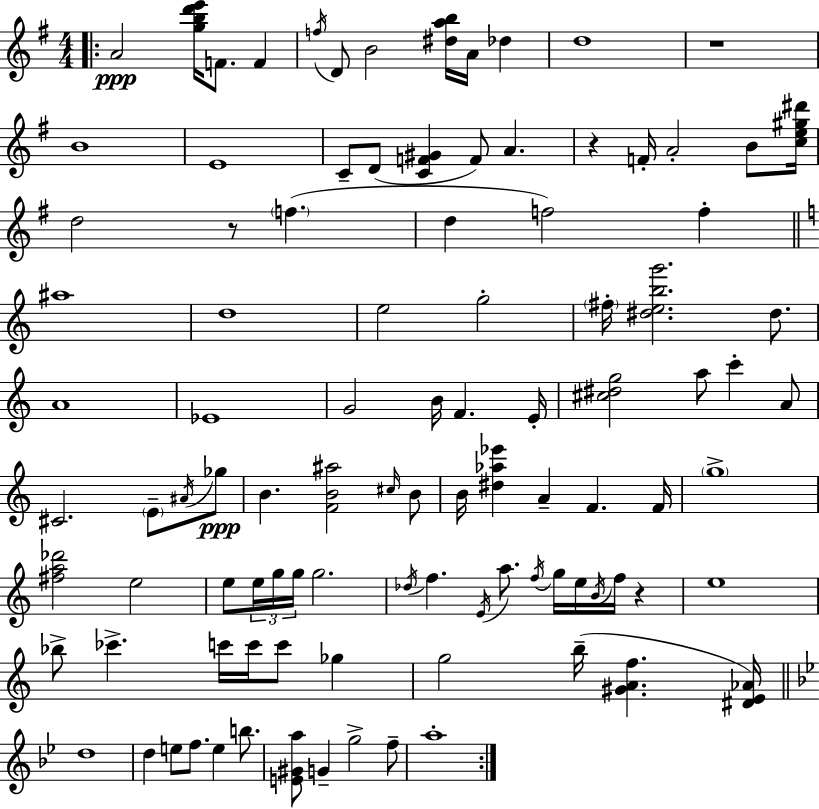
{
  \clef treble
  \numericTimeSignature
  \time 4/4
  \key g \major
  \repeat volta 2 { \bar ".|:" a'2\ppp <g'' b'' d''' e'''>16 f'8. f'4 | \acciaccatura { f''16 } d'8 b'2 <dis'' a'' b''>16 a'16 des''4 | d''1 | r1 | \break b'1 | e'1 | c'8-- d'8( <c' f' gis'>4 f'8) a'4. | r4 f'16-. a'2-. b'8 <c'' e'' gis'' dis'''>16 | \break d''2 r8 \parenthesize f''4.( | d''4 f''2) f''4-. | \bar "||" \break \key c \major ais''1 | d''1 | e''2 g''2-. | \parenthesize fis''16-. <dis'' e'' b'' g'''>2. dis''8. | \break a'1 | ees'1 | g'2 b'16 f'4. e'16-. | <cis'' dis'' g''>2 a''8 c'''4-. a'8 | \break cis'2. \parenthesize e'8-- \acciaccatura { ais'16 } ges''8\ppp | b'4. <f' b' ais''>2 \grace { cis''16 } b'8 | b'16 <dis'' aes'' ees'''>4 a'4-- f'4. f'16 | \parenthesize g''1-> | \break <fis'' a'' des'''>2 e''2 | e''8 \tuplet 3/2 { e''16 g''16 g''16 } g''2. | \acciaccatura { des''16 } f''4. \acciaccatura { e'16 } a''8. \acciaccatura { f''16 } g''16 e''16 \acciaccatura { b'16 } f''16 r4 | e''1 | \break bes''8-> ces'''4.-> c'''16 c'''16 c'''8 ges''4 | g''2 b''16--( <gis' a' f''>4. <dis' e' aes'>16) | \bar "||" \break \key bes \major d''1 | d''4 e''8 f''8. e''4 b''8. | <e' gis' a''>8 g'4-- g''2-> f''8-- | a''1-. | \break }
}